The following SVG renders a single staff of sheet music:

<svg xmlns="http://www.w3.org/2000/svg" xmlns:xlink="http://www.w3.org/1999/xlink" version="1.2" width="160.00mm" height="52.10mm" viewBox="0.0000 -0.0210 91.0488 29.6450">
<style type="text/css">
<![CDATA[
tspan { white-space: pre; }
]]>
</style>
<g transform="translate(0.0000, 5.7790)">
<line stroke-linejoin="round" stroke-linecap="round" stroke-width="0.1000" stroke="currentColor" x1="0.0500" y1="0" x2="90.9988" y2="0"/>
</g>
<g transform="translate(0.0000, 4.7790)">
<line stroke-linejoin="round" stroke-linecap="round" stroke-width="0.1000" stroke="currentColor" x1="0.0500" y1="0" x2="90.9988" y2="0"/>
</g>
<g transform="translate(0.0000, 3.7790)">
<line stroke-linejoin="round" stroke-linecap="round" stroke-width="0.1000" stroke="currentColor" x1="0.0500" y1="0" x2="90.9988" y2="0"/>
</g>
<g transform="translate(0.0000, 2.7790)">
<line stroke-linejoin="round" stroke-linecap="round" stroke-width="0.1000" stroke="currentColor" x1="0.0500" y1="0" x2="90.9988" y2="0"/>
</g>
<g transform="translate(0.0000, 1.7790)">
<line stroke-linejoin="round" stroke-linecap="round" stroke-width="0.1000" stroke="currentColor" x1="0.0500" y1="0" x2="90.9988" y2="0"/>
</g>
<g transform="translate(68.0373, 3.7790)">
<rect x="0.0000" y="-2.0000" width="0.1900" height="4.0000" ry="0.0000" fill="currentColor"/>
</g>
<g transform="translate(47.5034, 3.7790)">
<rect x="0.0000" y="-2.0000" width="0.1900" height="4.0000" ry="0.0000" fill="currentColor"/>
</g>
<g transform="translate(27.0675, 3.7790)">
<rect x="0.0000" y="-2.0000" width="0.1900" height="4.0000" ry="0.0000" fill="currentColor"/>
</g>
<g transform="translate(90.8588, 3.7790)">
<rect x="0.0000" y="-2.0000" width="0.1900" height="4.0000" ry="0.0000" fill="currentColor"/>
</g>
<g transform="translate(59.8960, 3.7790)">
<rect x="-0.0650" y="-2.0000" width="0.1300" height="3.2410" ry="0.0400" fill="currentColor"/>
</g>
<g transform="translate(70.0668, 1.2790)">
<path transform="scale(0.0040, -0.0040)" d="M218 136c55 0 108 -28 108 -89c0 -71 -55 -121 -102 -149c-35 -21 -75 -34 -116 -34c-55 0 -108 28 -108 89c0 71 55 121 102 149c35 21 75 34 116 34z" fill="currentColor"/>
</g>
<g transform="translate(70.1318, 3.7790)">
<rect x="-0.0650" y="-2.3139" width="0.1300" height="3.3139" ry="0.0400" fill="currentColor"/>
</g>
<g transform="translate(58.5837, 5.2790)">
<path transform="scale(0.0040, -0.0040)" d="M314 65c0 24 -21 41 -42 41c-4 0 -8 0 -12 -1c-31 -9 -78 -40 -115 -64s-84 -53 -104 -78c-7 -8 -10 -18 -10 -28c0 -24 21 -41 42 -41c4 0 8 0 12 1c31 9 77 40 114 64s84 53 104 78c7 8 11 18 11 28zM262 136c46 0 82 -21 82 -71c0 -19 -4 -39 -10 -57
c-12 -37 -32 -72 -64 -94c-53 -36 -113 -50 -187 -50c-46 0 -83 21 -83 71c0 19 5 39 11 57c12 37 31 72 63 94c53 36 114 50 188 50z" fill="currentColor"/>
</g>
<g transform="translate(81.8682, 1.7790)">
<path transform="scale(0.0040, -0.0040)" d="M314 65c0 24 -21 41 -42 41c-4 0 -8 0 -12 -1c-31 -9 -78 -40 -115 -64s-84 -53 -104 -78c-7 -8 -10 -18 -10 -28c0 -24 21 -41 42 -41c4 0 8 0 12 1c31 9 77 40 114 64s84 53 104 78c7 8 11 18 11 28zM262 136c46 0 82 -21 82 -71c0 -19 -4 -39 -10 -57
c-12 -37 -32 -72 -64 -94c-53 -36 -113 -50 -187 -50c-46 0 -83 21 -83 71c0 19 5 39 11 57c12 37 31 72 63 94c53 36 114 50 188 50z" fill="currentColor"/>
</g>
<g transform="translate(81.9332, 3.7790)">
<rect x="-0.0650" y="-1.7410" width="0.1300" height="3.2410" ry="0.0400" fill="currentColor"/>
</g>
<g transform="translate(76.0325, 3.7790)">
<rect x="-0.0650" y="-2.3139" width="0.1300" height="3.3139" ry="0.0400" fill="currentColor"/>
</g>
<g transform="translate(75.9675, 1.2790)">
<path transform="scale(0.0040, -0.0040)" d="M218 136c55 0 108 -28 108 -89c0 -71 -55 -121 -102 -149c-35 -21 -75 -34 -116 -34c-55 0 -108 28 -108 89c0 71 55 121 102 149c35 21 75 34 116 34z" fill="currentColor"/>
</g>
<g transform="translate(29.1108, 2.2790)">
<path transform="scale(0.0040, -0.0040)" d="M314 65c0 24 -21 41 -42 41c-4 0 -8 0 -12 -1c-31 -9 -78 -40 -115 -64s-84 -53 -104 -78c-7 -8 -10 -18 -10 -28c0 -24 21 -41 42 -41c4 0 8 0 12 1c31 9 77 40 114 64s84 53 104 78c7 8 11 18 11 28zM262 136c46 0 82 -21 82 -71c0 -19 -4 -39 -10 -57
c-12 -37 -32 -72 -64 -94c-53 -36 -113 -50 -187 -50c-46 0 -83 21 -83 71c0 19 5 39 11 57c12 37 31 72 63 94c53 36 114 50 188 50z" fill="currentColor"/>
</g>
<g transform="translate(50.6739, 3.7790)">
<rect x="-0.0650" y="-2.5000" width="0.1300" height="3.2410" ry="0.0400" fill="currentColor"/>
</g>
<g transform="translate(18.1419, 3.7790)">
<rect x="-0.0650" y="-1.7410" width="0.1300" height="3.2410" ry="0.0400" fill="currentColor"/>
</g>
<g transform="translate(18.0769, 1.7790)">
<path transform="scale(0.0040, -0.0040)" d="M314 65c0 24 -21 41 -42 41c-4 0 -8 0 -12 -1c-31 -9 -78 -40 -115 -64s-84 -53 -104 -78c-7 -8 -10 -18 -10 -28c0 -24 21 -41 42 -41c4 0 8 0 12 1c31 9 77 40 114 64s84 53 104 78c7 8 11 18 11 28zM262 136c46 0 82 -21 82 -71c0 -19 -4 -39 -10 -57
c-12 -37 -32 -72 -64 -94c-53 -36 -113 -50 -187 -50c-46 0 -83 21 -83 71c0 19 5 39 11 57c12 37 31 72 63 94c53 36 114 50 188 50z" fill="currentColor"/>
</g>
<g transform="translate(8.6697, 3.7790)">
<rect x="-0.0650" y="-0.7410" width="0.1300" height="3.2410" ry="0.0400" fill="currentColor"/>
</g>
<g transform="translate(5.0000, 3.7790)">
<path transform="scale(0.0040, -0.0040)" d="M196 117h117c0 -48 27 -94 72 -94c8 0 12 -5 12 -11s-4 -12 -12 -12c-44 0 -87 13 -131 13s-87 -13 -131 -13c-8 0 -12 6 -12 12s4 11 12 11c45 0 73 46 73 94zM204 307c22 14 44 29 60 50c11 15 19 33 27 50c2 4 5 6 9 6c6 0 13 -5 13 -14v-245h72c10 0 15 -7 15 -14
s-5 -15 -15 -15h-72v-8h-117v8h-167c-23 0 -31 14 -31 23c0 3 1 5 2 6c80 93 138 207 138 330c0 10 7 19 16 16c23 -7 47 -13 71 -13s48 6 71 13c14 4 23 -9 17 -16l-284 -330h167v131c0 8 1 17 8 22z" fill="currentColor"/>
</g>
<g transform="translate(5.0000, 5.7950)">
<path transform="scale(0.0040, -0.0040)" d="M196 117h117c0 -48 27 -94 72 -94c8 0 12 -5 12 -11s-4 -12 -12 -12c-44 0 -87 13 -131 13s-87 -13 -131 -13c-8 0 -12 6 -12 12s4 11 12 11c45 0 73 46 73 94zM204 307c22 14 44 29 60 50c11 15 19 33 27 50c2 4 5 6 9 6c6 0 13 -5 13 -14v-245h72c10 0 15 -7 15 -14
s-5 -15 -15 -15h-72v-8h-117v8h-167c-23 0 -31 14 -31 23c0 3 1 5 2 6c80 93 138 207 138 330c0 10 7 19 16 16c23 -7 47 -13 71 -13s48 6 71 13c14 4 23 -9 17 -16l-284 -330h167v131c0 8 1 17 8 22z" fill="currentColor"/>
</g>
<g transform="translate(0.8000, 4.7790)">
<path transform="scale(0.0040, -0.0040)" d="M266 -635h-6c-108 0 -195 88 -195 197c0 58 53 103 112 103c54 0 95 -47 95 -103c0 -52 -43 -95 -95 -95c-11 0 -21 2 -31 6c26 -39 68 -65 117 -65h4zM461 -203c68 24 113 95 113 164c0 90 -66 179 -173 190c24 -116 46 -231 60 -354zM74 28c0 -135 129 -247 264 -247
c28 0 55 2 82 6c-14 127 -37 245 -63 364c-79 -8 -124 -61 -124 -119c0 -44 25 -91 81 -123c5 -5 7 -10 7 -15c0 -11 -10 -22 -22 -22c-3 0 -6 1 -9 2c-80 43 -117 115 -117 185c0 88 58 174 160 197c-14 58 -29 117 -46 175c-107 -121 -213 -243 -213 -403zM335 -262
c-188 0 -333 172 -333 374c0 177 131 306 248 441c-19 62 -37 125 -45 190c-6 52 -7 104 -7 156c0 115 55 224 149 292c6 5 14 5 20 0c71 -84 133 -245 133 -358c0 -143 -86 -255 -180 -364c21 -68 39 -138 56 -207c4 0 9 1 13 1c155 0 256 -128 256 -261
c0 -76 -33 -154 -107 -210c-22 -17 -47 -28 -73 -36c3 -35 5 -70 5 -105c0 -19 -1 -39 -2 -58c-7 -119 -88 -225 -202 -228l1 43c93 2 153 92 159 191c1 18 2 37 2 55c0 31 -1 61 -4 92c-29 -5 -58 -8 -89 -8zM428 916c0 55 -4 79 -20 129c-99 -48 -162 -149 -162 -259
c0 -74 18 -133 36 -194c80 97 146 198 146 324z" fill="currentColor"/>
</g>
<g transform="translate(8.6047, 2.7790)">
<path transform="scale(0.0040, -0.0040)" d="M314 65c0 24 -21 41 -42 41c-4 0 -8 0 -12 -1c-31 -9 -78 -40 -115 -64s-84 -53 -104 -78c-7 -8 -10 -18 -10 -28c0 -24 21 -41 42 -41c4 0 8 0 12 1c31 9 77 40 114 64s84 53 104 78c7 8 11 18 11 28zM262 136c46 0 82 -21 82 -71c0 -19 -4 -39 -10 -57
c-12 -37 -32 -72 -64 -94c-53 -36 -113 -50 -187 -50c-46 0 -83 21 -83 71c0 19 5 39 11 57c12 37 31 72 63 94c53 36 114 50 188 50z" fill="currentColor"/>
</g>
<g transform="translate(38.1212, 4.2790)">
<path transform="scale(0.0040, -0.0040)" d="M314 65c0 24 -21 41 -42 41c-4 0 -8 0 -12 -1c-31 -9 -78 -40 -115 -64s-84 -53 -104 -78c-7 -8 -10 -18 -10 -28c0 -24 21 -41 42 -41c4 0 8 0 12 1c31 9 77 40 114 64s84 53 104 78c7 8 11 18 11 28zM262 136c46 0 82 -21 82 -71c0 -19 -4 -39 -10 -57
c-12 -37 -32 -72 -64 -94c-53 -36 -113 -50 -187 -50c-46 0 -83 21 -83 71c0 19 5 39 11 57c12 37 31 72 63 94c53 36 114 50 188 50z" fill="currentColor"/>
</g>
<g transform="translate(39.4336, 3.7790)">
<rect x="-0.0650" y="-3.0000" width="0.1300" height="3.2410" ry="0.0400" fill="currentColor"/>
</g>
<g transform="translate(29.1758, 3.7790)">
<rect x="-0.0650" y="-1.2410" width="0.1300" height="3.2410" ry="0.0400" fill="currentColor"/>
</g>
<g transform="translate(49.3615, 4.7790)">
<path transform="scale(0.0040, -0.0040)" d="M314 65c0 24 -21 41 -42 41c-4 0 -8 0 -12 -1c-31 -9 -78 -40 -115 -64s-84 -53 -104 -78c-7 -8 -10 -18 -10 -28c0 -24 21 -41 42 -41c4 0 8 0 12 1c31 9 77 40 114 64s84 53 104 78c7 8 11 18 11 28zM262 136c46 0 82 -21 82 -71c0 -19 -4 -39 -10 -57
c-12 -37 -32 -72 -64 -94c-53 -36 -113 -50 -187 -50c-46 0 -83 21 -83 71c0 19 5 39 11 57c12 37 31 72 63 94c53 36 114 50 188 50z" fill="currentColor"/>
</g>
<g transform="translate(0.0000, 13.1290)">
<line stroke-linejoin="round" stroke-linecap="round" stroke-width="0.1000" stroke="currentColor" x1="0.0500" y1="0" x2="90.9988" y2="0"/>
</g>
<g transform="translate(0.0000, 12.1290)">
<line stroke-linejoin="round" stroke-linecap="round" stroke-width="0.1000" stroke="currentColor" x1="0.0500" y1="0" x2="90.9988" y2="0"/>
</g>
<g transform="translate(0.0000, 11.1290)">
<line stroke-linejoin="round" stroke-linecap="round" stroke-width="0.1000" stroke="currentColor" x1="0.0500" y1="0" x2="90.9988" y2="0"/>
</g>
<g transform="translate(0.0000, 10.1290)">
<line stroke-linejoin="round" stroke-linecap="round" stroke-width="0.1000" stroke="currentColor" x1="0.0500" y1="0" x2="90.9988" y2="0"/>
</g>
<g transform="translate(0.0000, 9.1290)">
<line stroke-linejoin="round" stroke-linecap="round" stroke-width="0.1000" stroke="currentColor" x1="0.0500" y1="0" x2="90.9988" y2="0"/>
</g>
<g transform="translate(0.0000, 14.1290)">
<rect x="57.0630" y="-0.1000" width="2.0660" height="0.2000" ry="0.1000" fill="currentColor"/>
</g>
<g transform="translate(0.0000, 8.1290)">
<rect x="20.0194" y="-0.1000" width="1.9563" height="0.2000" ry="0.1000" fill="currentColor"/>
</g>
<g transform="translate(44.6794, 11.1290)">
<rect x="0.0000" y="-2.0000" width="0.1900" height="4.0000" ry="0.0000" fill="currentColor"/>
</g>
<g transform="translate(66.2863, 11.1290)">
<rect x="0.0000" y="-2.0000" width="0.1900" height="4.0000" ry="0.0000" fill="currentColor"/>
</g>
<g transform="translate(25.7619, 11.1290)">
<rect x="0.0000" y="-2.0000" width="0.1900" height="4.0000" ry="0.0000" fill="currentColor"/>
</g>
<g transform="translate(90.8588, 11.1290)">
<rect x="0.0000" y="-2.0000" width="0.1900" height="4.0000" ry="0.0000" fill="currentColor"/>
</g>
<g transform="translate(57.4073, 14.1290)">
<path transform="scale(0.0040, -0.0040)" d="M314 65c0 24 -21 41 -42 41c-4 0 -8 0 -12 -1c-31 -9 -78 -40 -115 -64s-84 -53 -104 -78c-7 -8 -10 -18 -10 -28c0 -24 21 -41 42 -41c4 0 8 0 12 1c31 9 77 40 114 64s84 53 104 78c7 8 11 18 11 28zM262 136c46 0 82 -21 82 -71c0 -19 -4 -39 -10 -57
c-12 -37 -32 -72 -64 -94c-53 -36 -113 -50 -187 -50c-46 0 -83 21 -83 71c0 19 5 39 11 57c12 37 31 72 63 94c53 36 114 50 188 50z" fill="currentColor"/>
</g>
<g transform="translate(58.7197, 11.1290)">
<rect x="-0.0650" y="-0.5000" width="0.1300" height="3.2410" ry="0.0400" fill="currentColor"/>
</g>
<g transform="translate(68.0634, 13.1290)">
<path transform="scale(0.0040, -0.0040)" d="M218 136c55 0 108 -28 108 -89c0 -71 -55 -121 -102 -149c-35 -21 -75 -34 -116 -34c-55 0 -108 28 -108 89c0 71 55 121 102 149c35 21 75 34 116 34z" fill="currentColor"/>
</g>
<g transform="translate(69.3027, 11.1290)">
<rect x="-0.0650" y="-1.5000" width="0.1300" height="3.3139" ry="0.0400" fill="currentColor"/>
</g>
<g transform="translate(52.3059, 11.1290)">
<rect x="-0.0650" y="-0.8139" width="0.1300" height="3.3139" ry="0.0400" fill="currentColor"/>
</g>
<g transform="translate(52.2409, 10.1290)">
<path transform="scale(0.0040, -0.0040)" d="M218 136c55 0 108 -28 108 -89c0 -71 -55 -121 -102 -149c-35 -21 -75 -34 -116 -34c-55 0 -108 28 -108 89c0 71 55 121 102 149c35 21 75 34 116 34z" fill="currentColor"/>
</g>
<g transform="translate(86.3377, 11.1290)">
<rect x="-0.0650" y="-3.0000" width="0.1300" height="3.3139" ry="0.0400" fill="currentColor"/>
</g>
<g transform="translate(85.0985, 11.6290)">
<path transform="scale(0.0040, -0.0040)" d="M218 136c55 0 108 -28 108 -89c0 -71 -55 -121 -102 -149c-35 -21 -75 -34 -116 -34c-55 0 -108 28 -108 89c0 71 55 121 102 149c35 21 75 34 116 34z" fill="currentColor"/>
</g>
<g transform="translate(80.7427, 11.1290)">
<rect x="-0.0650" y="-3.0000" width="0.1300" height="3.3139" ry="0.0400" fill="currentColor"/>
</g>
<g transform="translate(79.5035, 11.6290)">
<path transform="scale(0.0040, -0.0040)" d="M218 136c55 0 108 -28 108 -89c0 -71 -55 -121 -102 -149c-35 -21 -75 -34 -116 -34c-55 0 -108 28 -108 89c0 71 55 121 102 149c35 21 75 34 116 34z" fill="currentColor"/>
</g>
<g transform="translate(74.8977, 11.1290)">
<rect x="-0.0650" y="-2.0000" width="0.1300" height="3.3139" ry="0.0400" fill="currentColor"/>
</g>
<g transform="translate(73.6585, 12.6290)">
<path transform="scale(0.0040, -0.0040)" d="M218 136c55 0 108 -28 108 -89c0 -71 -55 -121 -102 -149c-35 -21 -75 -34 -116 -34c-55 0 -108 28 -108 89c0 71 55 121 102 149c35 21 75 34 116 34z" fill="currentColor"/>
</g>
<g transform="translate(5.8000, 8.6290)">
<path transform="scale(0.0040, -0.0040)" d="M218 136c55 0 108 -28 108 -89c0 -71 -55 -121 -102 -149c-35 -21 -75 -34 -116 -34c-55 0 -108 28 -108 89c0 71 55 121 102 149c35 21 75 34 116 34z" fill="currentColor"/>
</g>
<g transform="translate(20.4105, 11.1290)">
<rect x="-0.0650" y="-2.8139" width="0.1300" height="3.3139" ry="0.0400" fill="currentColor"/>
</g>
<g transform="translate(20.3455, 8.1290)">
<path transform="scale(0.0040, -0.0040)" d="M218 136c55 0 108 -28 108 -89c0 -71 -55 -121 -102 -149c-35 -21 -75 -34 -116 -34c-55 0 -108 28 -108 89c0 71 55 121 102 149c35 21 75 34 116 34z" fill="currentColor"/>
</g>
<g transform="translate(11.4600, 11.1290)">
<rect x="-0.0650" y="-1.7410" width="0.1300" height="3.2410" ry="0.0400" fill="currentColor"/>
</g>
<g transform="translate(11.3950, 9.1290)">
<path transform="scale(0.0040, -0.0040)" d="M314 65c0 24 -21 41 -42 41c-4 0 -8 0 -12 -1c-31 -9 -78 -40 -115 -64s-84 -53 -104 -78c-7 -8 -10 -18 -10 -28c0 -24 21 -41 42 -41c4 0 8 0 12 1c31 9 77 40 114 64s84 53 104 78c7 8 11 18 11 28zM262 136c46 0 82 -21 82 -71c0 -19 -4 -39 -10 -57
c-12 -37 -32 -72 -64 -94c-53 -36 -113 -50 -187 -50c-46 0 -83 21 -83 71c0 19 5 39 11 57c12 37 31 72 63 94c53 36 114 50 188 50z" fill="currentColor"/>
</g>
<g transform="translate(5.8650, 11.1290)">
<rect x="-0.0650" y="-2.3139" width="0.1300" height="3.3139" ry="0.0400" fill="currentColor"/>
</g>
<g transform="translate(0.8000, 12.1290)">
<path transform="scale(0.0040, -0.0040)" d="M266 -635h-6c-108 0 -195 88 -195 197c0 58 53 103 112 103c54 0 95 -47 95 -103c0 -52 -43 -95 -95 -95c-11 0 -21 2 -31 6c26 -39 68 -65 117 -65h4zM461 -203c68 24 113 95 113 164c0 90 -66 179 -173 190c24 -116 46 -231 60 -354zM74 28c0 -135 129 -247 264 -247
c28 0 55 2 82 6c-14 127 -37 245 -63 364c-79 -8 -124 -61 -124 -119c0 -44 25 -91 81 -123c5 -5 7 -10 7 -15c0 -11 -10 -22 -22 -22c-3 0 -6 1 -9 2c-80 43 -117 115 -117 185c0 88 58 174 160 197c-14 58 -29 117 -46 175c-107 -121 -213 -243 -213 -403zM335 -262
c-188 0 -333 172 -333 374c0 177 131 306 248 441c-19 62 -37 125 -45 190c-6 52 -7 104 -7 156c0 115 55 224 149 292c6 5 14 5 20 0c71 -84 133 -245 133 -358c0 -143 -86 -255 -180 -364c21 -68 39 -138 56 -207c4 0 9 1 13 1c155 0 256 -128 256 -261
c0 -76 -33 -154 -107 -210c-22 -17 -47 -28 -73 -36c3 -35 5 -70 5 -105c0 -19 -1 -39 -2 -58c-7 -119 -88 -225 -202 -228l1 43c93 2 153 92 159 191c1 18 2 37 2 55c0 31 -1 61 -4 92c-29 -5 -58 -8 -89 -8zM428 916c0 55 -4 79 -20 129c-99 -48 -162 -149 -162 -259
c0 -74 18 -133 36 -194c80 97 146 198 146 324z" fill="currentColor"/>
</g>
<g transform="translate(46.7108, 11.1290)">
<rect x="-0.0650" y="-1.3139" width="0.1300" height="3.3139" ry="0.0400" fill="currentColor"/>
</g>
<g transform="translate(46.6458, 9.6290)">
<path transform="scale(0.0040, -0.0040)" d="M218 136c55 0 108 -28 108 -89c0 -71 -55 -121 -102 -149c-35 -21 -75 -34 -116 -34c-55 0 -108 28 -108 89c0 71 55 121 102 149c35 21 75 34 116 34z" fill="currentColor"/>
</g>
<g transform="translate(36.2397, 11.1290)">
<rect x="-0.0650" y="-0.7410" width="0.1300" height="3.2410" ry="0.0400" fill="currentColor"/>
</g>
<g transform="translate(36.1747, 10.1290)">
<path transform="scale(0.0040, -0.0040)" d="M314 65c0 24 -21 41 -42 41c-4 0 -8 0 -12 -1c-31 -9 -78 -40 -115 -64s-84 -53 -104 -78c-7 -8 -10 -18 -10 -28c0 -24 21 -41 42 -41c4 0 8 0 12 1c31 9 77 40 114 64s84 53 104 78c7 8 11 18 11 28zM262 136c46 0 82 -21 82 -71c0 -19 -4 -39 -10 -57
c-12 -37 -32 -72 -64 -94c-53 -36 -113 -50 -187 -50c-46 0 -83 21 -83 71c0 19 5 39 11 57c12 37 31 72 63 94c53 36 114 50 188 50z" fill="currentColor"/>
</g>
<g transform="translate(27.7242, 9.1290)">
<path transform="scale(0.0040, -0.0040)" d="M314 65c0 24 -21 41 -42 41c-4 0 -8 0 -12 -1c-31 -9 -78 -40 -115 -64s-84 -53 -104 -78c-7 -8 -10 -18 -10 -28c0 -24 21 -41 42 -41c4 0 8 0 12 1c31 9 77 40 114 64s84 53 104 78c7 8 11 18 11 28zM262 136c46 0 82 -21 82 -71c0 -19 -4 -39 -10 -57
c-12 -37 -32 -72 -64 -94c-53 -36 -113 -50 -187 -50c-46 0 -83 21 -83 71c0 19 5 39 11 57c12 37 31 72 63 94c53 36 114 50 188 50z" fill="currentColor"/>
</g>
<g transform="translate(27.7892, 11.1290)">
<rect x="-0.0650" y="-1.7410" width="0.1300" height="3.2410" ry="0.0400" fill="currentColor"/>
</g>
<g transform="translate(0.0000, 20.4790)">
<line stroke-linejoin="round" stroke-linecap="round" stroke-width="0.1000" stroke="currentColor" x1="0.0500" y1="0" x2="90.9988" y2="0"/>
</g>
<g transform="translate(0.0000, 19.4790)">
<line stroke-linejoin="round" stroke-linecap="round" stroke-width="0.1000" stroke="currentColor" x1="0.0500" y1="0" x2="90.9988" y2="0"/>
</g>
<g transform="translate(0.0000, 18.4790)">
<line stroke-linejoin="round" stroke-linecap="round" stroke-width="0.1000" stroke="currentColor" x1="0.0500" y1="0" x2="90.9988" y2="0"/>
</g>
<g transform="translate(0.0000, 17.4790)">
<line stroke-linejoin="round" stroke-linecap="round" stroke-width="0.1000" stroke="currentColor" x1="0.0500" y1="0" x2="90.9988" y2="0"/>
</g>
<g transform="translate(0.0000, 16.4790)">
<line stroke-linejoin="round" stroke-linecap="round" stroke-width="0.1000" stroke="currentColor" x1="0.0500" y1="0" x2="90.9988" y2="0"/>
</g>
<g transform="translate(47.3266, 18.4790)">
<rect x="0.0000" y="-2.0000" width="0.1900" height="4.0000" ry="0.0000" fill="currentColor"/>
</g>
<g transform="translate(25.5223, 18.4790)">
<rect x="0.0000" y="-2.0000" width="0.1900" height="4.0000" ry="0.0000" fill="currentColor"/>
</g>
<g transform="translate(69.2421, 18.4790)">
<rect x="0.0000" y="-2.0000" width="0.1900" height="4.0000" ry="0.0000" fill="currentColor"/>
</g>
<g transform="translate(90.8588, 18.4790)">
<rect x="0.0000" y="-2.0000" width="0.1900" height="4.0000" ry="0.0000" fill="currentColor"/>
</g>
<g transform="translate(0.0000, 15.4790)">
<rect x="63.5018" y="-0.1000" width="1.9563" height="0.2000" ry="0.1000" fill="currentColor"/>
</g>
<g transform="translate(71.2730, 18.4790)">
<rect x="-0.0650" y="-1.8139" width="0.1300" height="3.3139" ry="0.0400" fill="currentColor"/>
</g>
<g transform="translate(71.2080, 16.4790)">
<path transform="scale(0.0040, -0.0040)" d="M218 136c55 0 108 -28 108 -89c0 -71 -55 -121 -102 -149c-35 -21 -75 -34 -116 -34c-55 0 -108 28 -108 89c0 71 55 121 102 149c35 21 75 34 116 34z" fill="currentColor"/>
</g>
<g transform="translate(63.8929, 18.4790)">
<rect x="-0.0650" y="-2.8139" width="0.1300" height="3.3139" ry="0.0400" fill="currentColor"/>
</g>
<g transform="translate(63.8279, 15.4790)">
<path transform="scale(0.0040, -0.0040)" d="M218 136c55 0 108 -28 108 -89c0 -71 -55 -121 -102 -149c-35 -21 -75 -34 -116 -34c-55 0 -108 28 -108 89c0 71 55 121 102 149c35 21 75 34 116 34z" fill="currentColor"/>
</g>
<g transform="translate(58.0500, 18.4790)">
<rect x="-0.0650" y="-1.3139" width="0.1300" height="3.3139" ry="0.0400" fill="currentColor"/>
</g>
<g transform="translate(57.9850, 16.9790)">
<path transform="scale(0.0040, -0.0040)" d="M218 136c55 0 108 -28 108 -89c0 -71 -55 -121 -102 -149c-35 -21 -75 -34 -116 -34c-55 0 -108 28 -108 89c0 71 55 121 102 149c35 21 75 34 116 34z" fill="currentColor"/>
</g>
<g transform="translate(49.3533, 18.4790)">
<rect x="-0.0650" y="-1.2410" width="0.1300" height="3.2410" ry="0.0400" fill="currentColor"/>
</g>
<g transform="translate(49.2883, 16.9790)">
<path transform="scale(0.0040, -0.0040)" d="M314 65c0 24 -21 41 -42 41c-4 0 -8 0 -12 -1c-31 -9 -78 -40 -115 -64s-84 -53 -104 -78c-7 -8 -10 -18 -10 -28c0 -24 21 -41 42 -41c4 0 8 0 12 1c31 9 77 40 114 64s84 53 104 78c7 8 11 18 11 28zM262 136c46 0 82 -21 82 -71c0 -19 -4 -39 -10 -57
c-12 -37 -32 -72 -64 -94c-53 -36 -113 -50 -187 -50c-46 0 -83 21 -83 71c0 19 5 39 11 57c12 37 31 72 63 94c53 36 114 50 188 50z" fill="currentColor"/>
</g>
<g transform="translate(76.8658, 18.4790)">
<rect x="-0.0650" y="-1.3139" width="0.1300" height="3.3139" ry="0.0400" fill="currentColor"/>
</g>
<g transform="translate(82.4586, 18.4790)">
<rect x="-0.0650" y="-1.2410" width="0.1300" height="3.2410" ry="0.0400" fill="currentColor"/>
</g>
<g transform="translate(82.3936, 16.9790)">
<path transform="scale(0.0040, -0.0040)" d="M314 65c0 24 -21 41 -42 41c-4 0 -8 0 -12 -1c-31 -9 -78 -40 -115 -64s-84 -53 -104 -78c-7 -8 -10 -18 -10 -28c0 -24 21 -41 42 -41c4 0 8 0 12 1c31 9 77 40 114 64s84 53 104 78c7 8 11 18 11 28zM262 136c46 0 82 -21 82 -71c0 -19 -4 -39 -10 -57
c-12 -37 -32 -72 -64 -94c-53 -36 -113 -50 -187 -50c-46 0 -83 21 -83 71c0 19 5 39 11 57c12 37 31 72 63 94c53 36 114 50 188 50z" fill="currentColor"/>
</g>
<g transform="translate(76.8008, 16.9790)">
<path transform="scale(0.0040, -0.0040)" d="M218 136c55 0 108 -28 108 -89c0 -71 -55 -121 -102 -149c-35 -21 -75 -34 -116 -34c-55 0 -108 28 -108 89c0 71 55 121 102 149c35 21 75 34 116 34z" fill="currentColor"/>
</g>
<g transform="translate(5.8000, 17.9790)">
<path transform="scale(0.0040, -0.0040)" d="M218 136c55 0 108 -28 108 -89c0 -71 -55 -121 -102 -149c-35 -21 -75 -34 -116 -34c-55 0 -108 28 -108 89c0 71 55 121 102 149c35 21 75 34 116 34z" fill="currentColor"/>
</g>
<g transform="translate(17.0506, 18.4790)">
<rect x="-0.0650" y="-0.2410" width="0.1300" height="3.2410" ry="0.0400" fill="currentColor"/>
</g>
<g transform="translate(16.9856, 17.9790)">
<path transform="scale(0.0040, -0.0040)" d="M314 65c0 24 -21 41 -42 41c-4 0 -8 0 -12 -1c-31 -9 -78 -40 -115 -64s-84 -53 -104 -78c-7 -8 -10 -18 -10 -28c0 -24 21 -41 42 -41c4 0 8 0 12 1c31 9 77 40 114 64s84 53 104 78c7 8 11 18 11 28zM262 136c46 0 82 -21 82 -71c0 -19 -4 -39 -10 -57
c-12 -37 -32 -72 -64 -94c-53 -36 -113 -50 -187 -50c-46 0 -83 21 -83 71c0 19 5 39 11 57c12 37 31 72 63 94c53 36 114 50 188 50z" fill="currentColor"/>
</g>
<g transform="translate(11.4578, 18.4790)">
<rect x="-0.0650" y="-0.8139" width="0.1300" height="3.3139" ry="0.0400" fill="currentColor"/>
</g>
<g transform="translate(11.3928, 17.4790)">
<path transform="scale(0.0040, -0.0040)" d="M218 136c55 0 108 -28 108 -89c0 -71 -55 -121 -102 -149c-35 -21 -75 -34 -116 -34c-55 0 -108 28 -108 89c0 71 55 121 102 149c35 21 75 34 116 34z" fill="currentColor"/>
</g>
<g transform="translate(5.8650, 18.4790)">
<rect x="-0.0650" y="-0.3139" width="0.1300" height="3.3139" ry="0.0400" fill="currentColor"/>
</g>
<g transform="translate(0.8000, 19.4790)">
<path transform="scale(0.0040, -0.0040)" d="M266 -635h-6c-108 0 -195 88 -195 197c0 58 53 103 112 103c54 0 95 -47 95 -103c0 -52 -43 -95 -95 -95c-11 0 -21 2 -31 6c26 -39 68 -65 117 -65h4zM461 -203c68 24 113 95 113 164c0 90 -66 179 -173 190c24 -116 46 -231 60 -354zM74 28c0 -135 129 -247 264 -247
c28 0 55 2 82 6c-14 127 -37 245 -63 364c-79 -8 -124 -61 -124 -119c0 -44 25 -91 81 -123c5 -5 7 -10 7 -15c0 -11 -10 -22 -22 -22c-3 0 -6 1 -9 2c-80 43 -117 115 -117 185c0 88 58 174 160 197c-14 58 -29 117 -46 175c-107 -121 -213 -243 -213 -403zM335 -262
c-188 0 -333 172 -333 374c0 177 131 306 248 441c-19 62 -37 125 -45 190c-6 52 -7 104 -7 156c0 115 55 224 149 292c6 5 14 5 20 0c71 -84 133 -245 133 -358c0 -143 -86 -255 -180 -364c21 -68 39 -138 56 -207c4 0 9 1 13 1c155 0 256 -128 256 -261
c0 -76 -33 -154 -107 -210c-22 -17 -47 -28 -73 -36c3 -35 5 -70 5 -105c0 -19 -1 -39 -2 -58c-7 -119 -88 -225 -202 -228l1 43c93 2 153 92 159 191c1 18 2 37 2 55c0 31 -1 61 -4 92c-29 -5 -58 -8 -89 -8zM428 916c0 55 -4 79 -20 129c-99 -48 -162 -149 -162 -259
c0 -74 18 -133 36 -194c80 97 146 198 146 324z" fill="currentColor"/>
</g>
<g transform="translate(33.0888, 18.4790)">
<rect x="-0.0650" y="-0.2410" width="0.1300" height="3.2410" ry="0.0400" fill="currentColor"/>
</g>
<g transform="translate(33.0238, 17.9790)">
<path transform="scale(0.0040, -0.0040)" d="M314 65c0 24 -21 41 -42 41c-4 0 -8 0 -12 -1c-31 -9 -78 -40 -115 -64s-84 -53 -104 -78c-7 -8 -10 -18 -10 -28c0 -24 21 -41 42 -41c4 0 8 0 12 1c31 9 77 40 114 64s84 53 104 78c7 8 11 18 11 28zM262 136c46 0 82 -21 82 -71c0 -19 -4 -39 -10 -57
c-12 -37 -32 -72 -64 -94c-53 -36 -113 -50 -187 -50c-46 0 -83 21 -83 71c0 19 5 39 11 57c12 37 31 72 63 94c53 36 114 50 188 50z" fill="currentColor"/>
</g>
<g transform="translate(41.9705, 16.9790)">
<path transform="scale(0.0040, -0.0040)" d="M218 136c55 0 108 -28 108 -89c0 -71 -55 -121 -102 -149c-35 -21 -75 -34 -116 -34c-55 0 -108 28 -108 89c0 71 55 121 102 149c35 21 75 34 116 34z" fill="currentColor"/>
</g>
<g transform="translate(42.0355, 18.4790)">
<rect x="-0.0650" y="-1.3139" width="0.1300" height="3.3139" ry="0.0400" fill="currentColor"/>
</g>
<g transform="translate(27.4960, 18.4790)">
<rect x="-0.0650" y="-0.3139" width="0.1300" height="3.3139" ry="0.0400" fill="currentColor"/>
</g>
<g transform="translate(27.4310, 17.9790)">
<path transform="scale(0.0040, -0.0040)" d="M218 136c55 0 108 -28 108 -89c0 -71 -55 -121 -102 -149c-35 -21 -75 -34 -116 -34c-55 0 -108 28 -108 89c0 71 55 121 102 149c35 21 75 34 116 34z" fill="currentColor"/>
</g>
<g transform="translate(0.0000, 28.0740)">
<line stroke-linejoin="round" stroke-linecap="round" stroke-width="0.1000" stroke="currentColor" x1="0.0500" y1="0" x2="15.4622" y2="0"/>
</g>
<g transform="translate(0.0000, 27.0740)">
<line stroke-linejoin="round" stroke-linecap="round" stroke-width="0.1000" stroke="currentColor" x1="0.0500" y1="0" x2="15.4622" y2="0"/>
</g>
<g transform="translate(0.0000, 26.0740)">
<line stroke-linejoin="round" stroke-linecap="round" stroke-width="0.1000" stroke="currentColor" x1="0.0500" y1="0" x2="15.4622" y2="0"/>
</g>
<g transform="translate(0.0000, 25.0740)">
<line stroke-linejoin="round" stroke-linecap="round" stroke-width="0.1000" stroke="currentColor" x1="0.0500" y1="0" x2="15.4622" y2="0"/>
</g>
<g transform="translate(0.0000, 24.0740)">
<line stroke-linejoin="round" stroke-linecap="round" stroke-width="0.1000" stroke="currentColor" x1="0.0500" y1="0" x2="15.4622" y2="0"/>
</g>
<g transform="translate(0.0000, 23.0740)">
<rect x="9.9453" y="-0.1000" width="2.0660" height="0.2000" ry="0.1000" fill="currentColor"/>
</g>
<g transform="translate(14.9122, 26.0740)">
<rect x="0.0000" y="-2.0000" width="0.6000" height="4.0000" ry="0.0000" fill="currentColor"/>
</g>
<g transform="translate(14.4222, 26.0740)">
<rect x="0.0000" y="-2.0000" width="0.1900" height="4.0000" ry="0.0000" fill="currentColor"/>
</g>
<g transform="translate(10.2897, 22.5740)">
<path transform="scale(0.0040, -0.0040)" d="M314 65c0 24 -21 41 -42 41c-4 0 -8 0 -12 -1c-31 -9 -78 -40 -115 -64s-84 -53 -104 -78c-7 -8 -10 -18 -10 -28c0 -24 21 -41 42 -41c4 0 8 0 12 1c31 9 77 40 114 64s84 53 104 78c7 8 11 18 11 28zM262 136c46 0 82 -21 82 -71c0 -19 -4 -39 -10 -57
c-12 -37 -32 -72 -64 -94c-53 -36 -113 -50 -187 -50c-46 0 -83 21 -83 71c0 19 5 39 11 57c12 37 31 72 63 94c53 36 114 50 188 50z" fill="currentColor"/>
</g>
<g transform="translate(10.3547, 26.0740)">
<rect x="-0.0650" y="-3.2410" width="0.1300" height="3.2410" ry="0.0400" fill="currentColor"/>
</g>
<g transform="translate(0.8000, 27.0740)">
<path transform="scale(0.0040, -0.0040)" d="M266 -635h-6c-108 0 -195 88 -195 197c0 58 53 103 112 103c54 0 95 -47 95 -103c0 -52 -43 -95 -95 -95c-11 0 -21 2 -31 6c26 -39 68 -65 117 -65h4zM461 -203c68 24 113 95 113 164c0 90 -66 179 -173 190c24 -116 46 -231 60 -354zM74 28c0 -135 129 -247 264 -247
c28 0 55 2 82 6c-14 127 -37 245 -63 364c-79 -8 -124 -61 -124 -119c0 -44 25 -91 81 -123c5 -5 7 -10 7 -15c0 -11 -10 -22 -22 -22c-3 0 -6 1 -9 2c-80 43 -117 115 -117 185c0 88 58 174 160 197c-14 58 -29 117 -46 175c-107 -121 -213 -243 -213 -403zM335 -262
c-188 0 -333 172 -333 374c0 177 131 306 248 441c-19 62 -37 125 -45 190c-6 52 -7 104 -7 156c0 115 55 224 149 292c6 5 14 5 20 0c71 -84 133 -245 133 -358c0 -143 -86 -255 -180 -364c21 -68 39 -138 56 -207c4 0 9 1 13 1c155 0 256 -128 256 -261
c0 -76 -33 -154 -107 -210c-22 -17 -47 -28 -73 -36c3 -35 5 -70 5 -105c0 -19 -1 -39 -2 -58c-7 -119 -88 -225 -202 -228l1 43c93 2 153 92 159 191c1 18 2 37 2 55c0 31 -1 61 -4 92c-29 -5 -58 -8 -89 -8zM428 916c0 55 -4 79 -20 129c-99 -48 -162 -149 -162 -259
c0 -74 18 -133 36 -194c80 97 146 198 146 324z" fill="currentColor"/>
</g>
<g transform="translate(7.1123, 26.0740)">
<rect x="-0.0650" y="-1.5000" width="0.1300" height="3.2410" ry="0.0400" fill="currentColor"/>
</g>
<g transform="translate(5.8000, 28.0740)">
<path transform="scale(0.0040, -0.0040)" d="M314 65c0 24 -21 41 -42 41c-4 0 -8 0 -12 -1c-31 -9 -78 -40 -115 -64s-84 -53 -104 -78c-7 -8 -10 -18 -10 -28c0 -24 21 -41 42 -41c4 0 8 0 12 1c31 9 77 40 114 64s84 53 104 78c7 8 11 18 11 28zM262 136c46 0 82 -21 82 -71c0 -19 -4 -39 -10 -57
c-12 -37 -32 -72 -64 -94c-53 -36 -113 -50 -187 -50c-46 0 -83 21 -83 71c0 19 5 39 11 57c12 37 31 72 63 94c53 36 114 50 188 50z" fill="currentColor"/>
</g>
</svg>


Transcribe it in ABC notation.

X:1
T:
M:4/4
L:1/8
K:C
d4 f4 | e4 A4 | G4 F4 | g2 g2 f4 |
g2 f4 a2 | f4 d4 | e2 d2 C4 | E2 F2 A2 A2 |
c2 d2 c4 | c2 c4 e2 | e4 e2 a2 | f2 e2 e4 |
E4 b4 |]